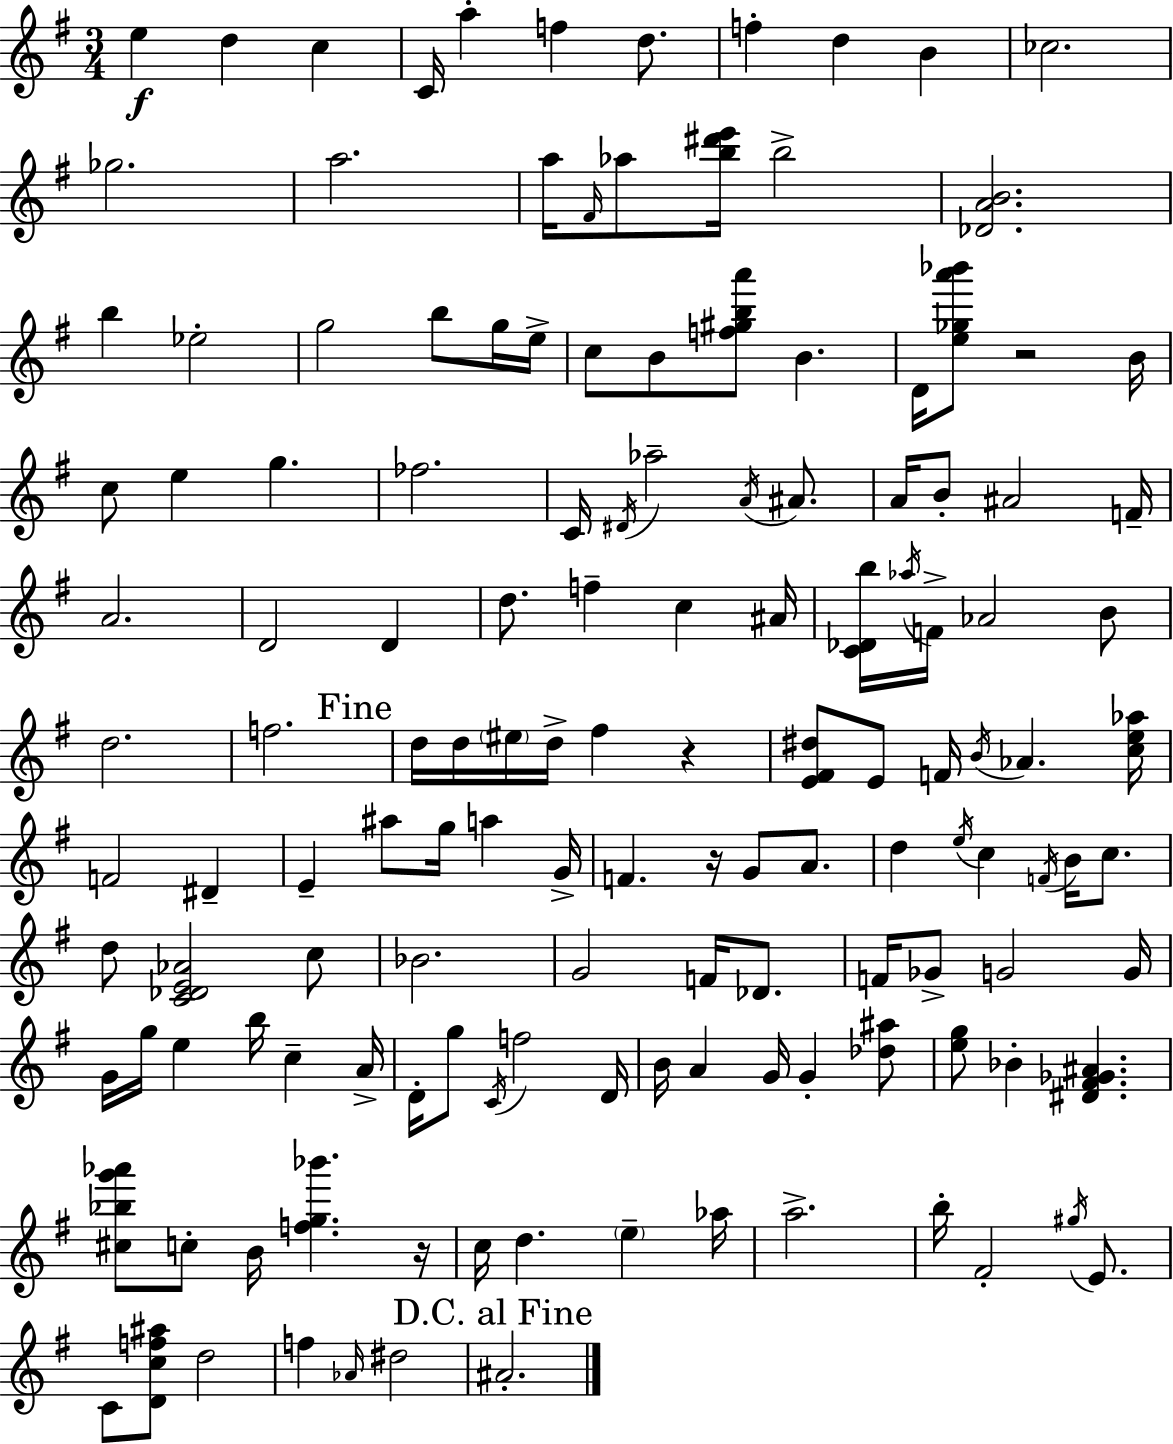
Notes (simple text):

E5/q D5/q C5/q C4/s A5/q F5/q D5/e. F5/q D5/q B4/q Cb5/h. Gb5/h. A5/h. A5/s {F#4/s} Ab5/e [B5,D#6,E6]/s B5/h [Db4,A4,B4]/h. B5/q Eb5/h G5/h B5/e G5/s E5/s C5/e B4/e [F5,G#5,B5,A6]/e B4/q. D4/s [E5,Gb5,A6,Bb6]/e R/h B4/s C5/e E5/q G5/q. Fb5/h. C4/s {D#4/s} Ab5/h {A4/s} A#4/e. A4/s B4/e A#4/h F4/s A4/h. D4/h D4/q D5/e. F5/q C5/q A#4/s [C4,Db4,B5]/s {Ab5/s} F4/s Ab4/h B4/e D5/h. F5/h. D5/s D5/s E#5/s D5/s F#5/q R/q [E4,F#4,D#5]/e E4/e F4/s {B4/s} Ab4/q. [C5,E5,Ab5]/s F4/h D#4/q E4/q A#5/e G5/s A5/q G4/s F4/q. R/s G4/e A4/e. D5/q {E5/s} C5/q {F4/s} B4/s C5/e. D5/e [C4,Db4,E4,Ab4]/h C5/e Bb4/h. G4/h F4/s Db4/e. F4/s Gb4/e G4/h G4/s G4/s G5/s E5/q B5/s C5/q A4/s D4/s G5/e {C4/s} F5/h D4/s B4/s A4/q G4/s G4/q [Db5,A#5]/e [E5,G5]/e Bb4/q [D#4,F#4,Gb4,A#4]/q. [C#5,Bb5,G6,Ab6]/e C5/e B4/s [F5,G5,Bb6]/q. R/s C5/s D5/q. E5/q Ab5/s A5/h. B5/s F#4/h {G#5/s} E4/e. C4/e [D4,C5,F5,A#5]/e D5/h F5/q {Ab4/s} D#5/h A#4/h.